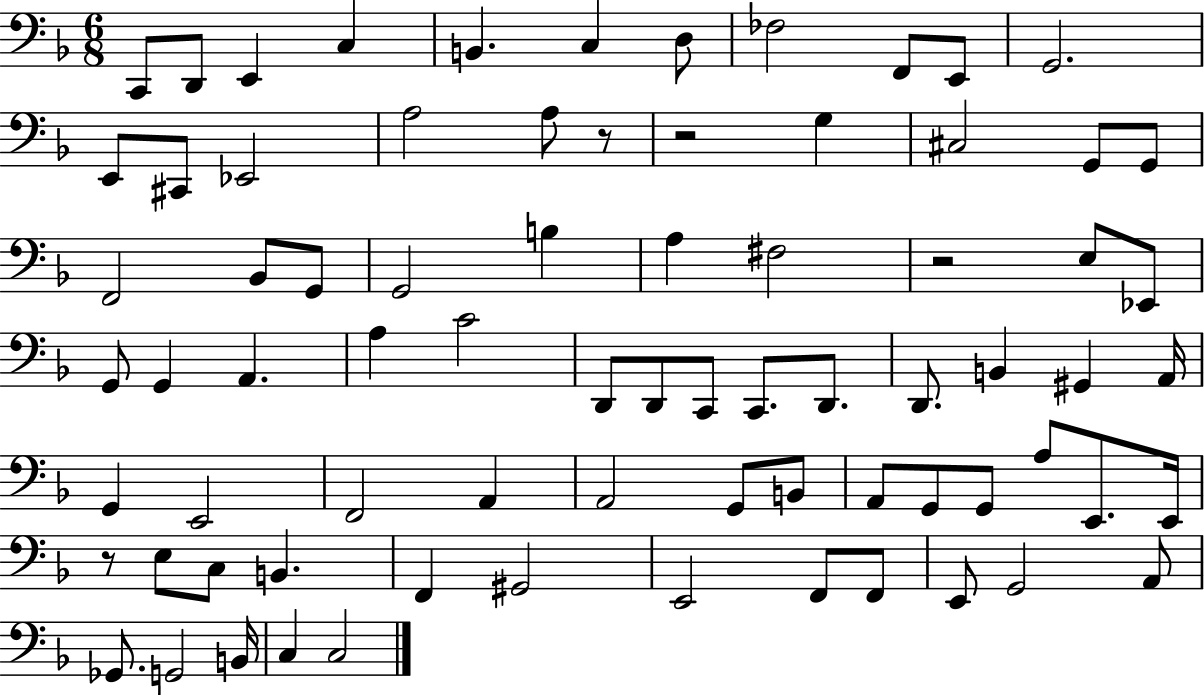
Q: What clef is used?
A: bass